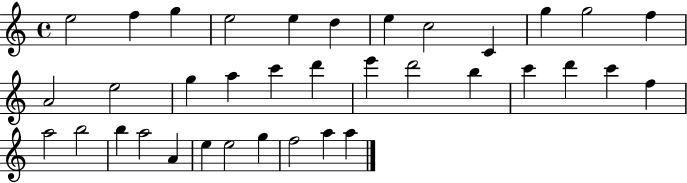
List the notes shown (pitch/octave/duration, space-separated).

E5/h F5/q G5/q E5/h E5/q D5/q E5/q C5/h C4/q G5/q G5/h F5/q A4/h E5/h G5/q A5/q C6/q D6/q E6/q D6/h B5/q C6/q D6/q C6/q F5/q A5/h B5/h B5/q A5/h A4/q E5/q E5/h G5/q F5/h A5/q A5/q